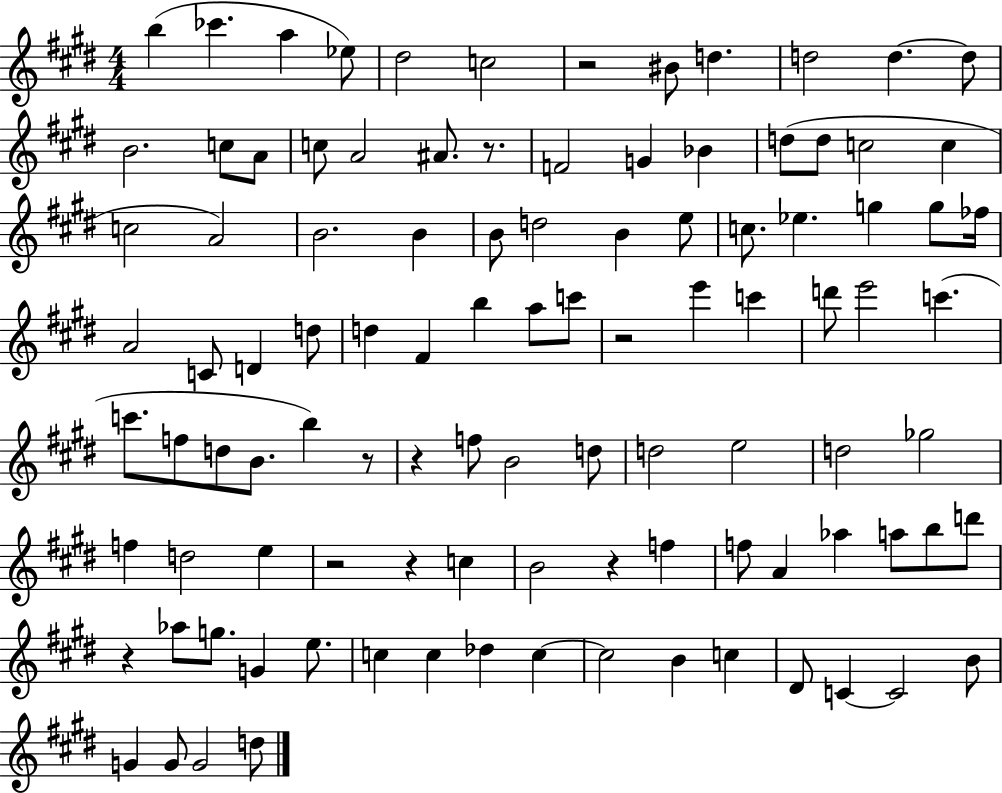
X:1
T:
M:4/4
L:1/8
K:E
(b2 _c'3 a2 _e) | d4 =c4 | z4 ^B =d3 | =d4 =d3- =d |
B6 =c A | =c A4 ^A3/2 z3/2 | =F4 =G2 _B2 | (=d =d =c4 =c2 |
=c4 A4) | B6 B2 | B =d4 B2 e | =c3/2 _e3 =g2 =g _f/2 |
A4 =C =D2 =d | =d2 F2 b2 a =c' | z4 e'2 =c'2 | =d' e'4 (=c'3 |
=c'3/2 =f =d B3/2 b2) z | z2 =f B4 =d | =d4 e4 | =d4 _g4 |
=f2 =d4 e2 | z4 z2 =c2 | B4 z2 =f2 | =f A2 _a2 =a b =d' |
z2 _a =g3/2 =G2 e3/2 | =c2 =c2 _d2 =c2- | =c4 B2 =c2 | D =C2- =C4 B |
=G2 =G =G4 =d |]